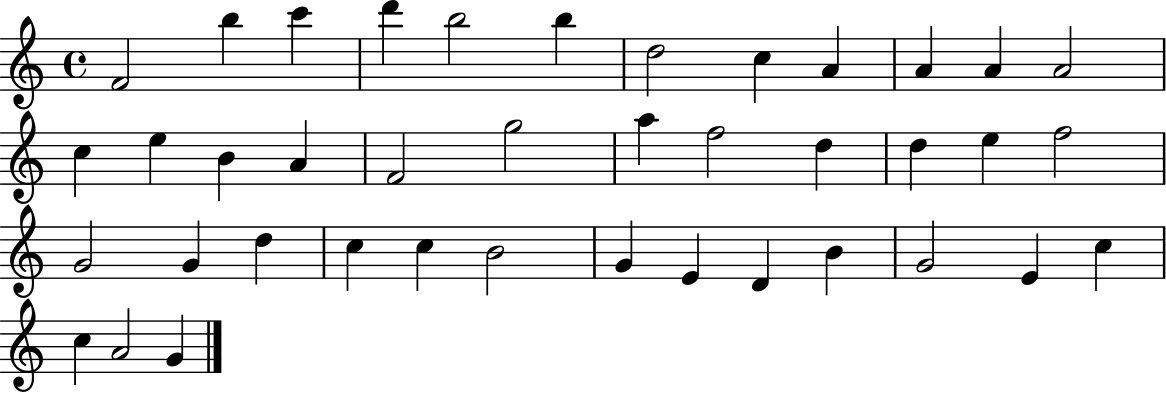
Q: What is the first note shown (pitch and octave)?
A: F4